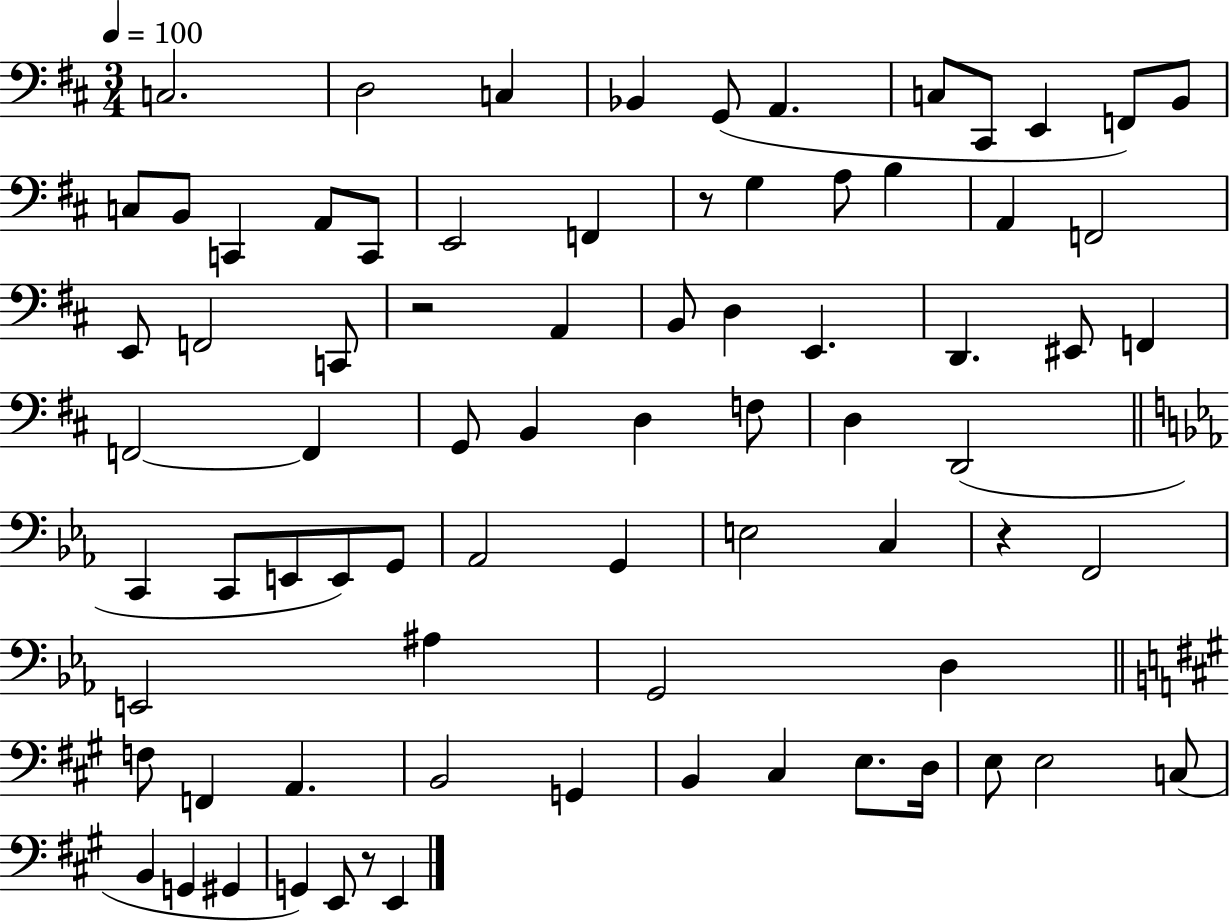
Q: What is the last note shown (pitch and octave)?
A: E2